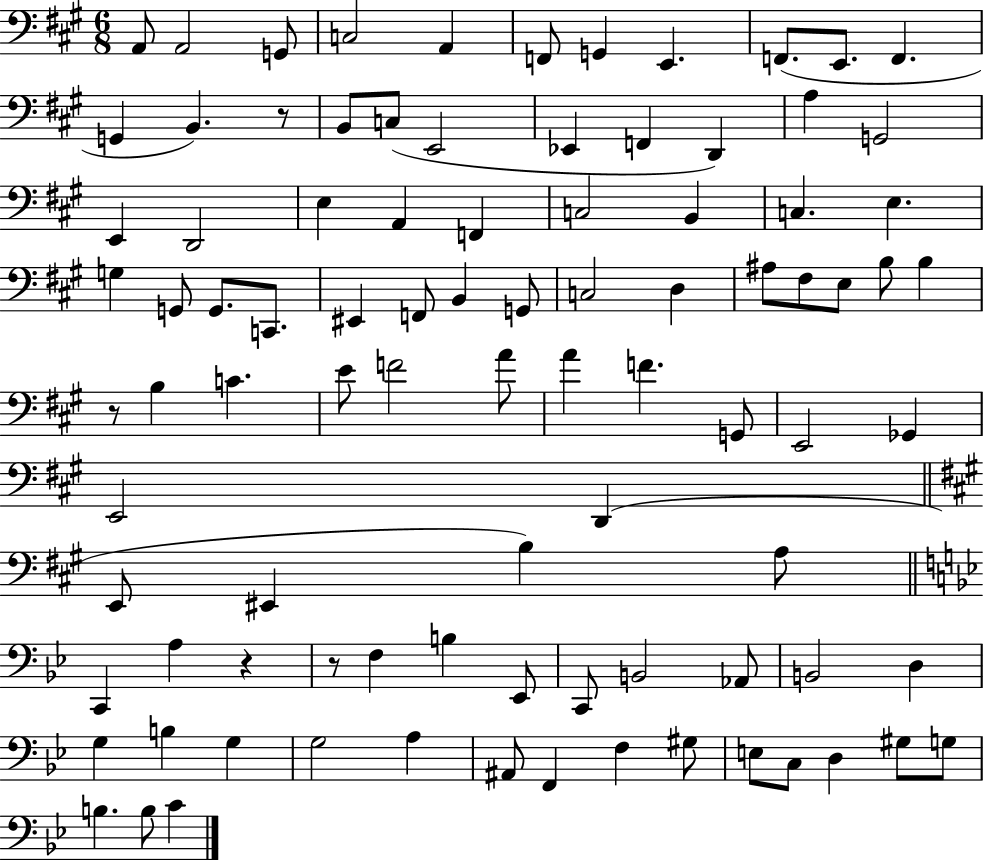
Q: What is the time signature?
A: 6/8